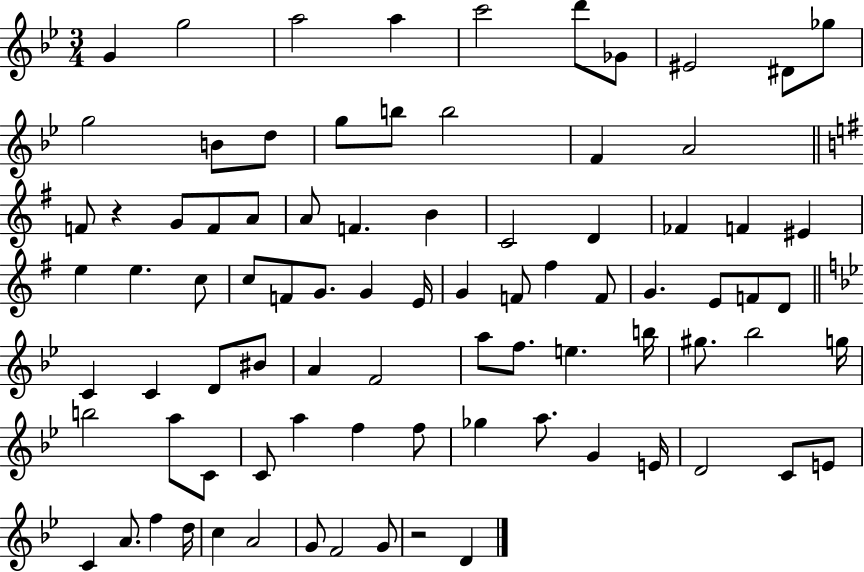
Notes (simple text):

G4/q G5/h A5/h A5/q C6/h D6/e Gb4/e E#4/h D#4/e Gb5/e G5/h B4/e D5/e G5/e B5/e B5/h F4/q A4/h F4/e R/q G4/e F4/e A4/e A4/e F4/q. B4/q C4/h D4/q Fb4/q F4/q E#4/q E5/q E5/q. C5/e C5/e F4/e G4/e. G4/q E4/s G4/q F4/e F#5/q F4/e G4/q. E4/e F4/e D4/e C4/q C4/q D4/e B#4/e A4/q F4/h A5/e F5/e. E5/q. B5/s G#5/e. Bb5/h G5/s B5/h A5/e C4/e C4/e A5/q F5/q F5/e Gb5/q A5/e. G4/q E4/s D4/h C4/e E4/e C4/q A4/e. F5/q D5/s C5/q A4/h G4/e F4/h G4/e R/h D4/q